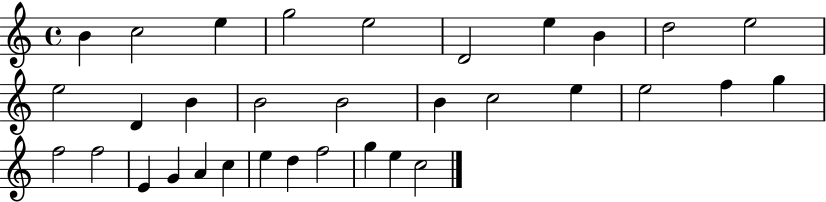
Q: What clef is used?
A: treble